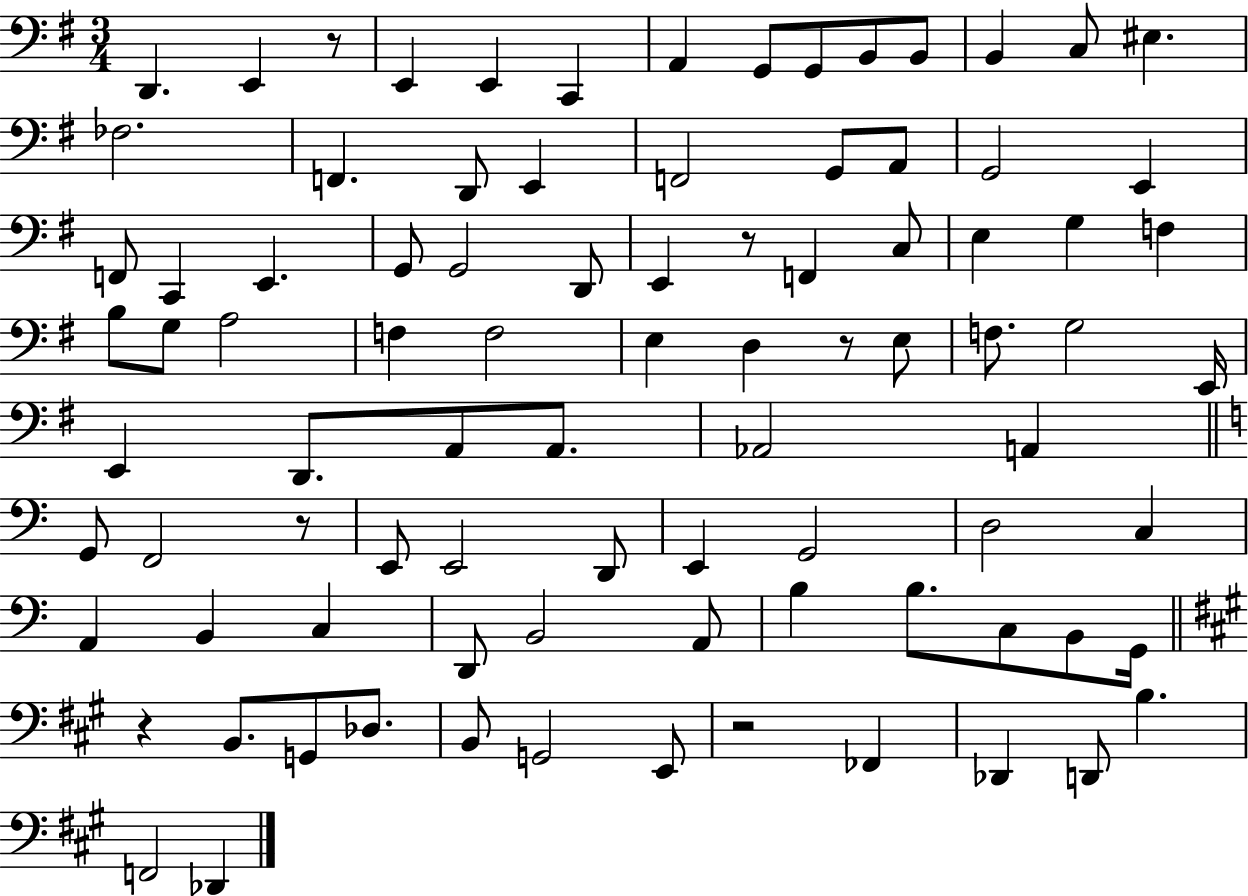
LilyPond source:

{
  \clef bass
  \numericTimeSignature
  \time 3/4
  \key g \major
  d,4. e,4 r8 | e,4 e,4 c,4 | a,4 g,8 g,8 b,8 b,8 | b,4 c8 eis4. | \break fes2. | f,4. d,8 e,4 | f,2 g,8 a,8 | g,2 e,4 | \break f,8 c,4 e,4. | g,8 g,2 d,8 | e,4 r8 f,4 c8 | e4 g4 f4 | \break b8 g8 a2 | f4 f2 | e4 d4 r8 e8 | f8. g2 e,16 | \break e,4 d,8. a,8 a,8. | aes,2 a,4 | \bar "||" \break \key c \major g,8 f,2 r8 | e,8 e,2 d,8 | e,4 g,2 | d2 c4 | \break a,4 b,4 c4 | d,8 b,2 a,8 | b4 b8. c8 b,8 g,16 | \bar "||" \break \key a \major r4 b,8. g,8 des8. | b,8 g,2 e,8 | r2 fes,4 | des,4 d,8 b4. | \break f,2 des,4 | \bar "|."
}